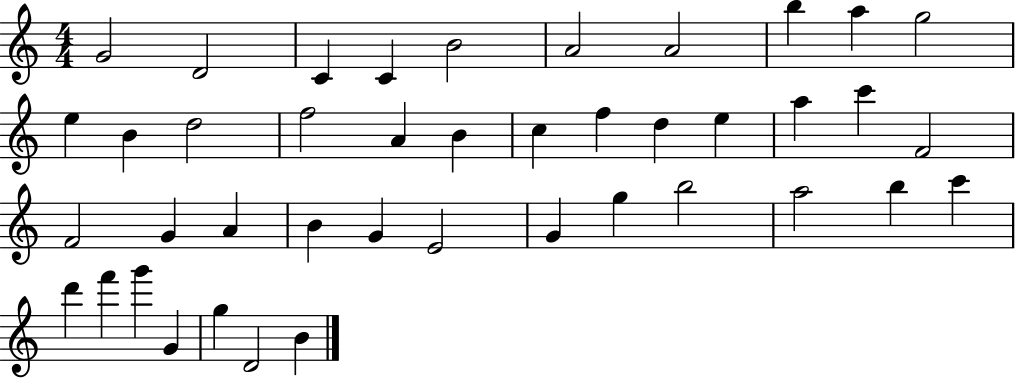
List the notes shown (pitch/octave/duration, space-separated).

G4/h D4/h C4/q C4/q B4/h A4/h A4/h B5/q A5/q G5/h E5/q B4/q D5/h F5/h A4/q B4/q C5/q F5/q D5/q E5/q A5/q C6/q F4/h F4/h G4/q A4/q B4/q G4/q E4/h G4/q G5/q B5/h A5/h B5/q C6/q D6/q F6/q G6/q G4/q G5/q D4/h B4/q